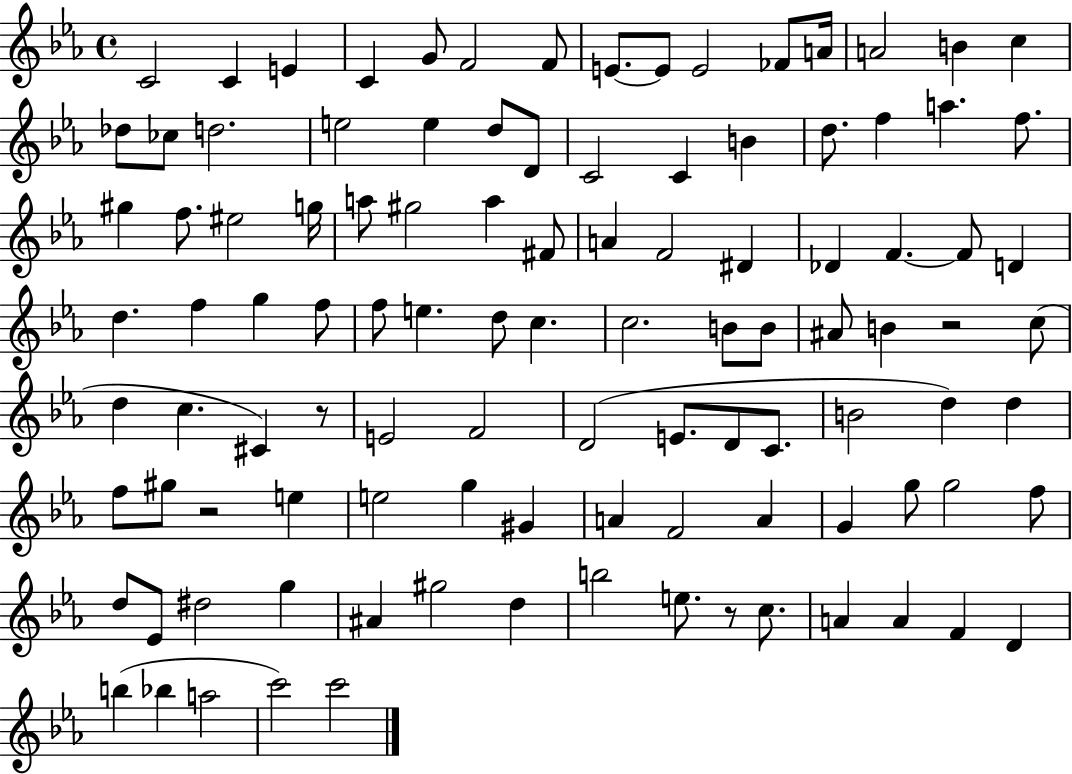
C4/h C4/q E4/q C4/q G4/e F4/h F4/e E4/e. E4/e E4/h Fb4/e A4/s A4/h B4/q C5/q Db5/e Cb5/e D5/h. E5/h E5/q D5/e D4/e C4/h C4/q B4/q D5/e. F5/q A5/q. F5/e. G#5/q F5/e. E#5/h G5/s A5/e G#5/h A5/q F#4/e A4/q F4/h D#4/q Db4/q F4/q. F4/e D4/q D5/q. F5/q G5/q F5/e F5/e E5/q. D5/e C5/q. C5/h. B4/e B4/e A#4/e B4/q R/h C5/e D5/q C5/q. C#4/q R/e E4/h F4/h D4/h E4/e. D4/e C4/e. B4/h D5/q D5/q F5/e G#5/e R/h E5/q E5/h G5/q G#4/q A4/q F4/h A4/q G4/q G5/e G5/h F5/e D5/e Eb4/e D#5/h G5/q A#4/q G#5/h D5/q B5/h E5/e. R/e C5/e. A4/q A4/q F4/q D4/q B5/q Bb5/q A5/h C6/h C6/h